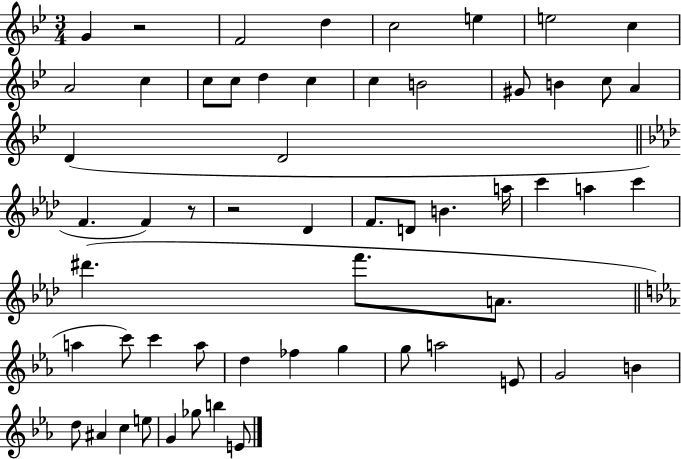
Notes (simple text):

G4/q R/h F4/h D5/q C5/h E5/q E5/h C5/q A4/h C5/q C5/e C5/e D5/q C5/q C5/q B4/h G#4/e B4/q C5/e A4/q D4/q D4/h F4/q. F4/q R/e R/h Db4/q F4/e. D4/e B4/q. A5/s C6/q A5/q C6/q D#6/q. F6/e. A4/e. A5/q C6/e C6/q A5/e D5/q Fb5/q G5/q G5/e A5/h E4/e G4/h B4/q D5/e A#4/q C5/q E5/e G4/q Gb5/e B5/q E4/e